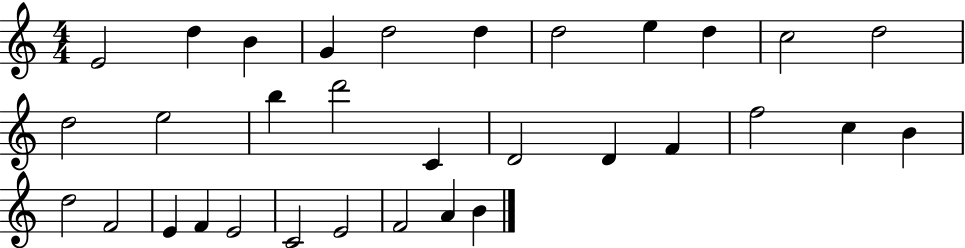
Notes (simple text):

E4/h D5/q B4/q G4/q D5/h D5/q D5/h E5/q D5/q C5/h D5/h D5/h E5/h B5/q D6/h C4/q D4/h D4/q F4/q F5/h C5/q B4/q D5/h F4/h E4/q F4/q E4/h C4/h E4/h F4/h A4/q B4/q